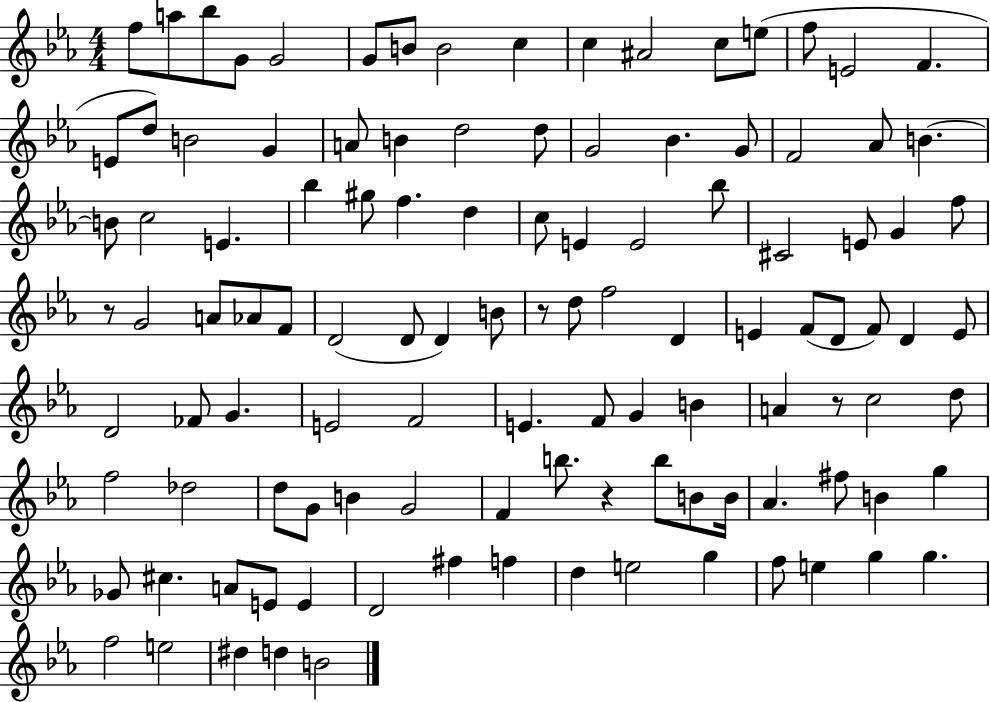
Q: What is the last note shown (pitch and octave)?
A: B4